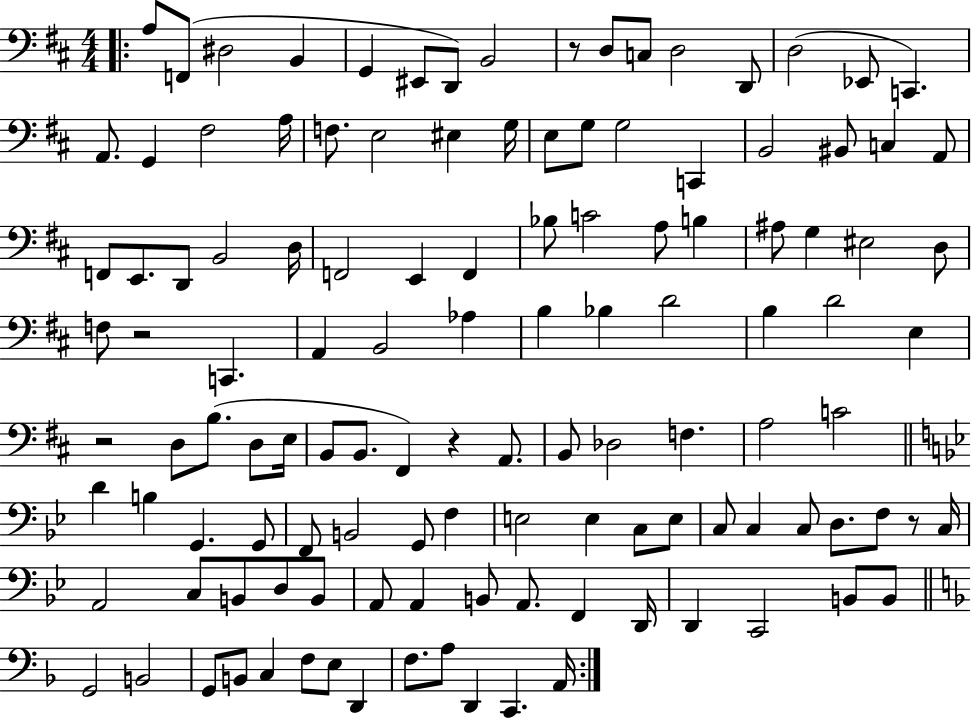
A3/e F2/e D#3/h B2/q G2/q E#2/e D2/e B2/h R/e D3/e C3/e D3/h D2/e D3/h Eb2/e C2/q. A2/e. G2/q F#3/h A3/s F3/e. E3/h E#3/q G3/s E3/e G3/e G3/h C2/q B2/h B#2/e C3/q A2/e F2/e E2/e. D2/e B2/h D3/s F2/h E2/q F2/q Bb3/e C4/h A3/e B3/q A#3/e G3/q E#3/h D3/e F3/e R/h C2/q. A2/q B2/h Ab3/q B3/q Bb3/q D4/h B3/q D4/h E3/q R/h D3/e B3/e. D3/e E3/s B2/e B2/e. F#2/q R/q A2/e. B2/e Db3/h F3/q. A3/h C4/h D4/q B3/q G2/q. G2/e F2/e B2/h G2/e F3/q E3/h E3/q C3/e E3/e C3/e C3/q C3/e D3/e. F3/e R/e C3/s A2/h C3/e B2/e D3/e B2/e A2/e A2/q B2/e A2/e. F2/q D2/s D2/q C2/h B2/e B2/e G2/h B2/h G2/e B2/e C3/q F3/e E3/e D2/q F3/e. A3/e D2/q C2/q. A2/s